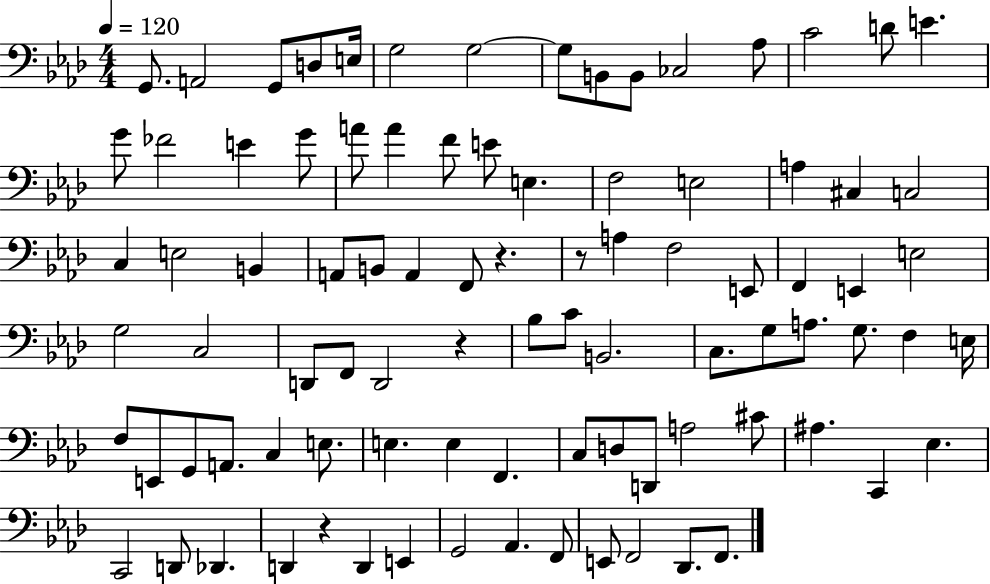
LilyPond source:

{
  \clef bass
  \numericTimeSignature
  \time 4/4
  \key aes \major
  \tempo 4 = 120
  g,8. a,2 g,8 d8 e16 | g2 g2~ | g8 b,8 b,8 ces2 aes8 | c'2 d'8 e'4. | \break g'8 fes'2 e'4 g'8 | a'8 a'4 f'8 e'8 e4. | f2 e2 | a4 cis4 c2 | \break c4 e2 b,4 | a,8 b,8 a,4 f,8 r4. | r8 a4 f2 e,8 | f,4 e,4 e2 | \break g2 c2 | d,8 f,8 d,2 r4 | bes8 c'8 b,2. | c8. g8 a8. g8. f4 e16 | \break f8 e,8 g,8 a,8. c4 e8. | e4. e4 f,4. | c8 d8 d,8 a2 cis'8 | ais4. c,4 ees4. | \break c,2 d,8 des,4. | d,4 r4 d,4 e,4 | g,2 aes,4. f,8 | e,8 f,2 des,8. f,8. | \break \bar "|."
}